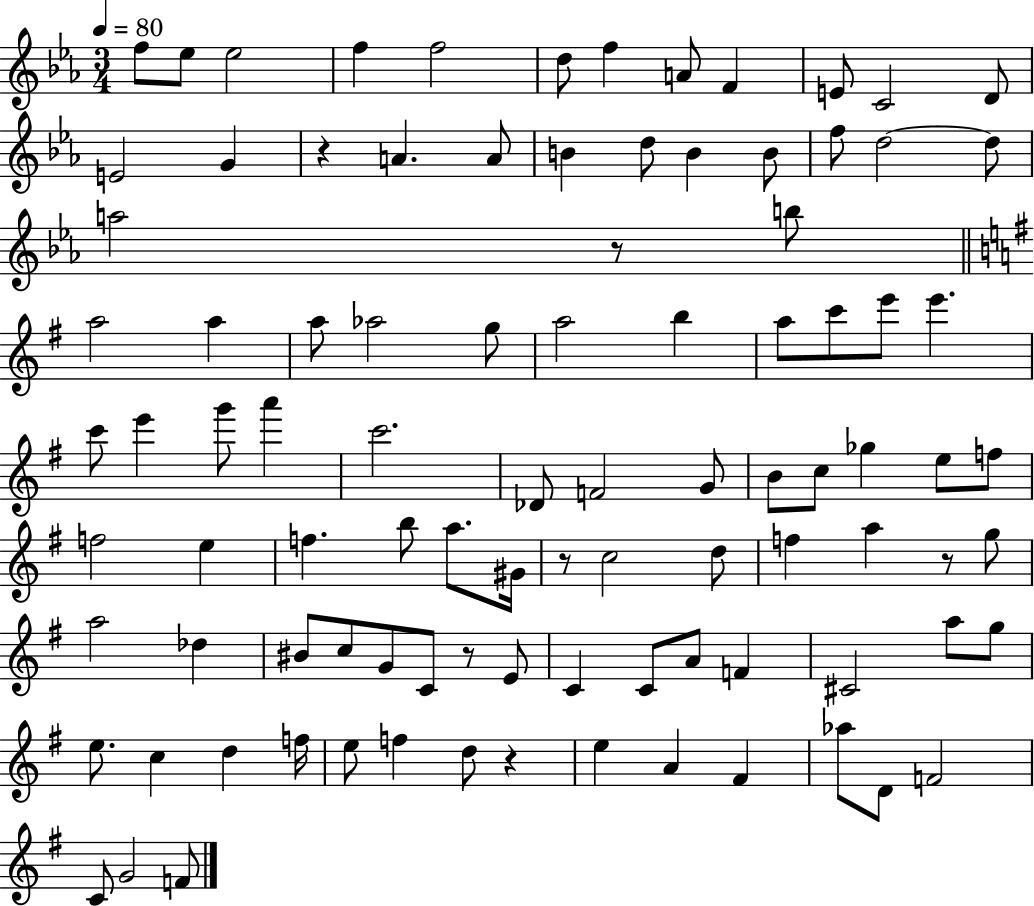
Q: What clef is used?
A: treble